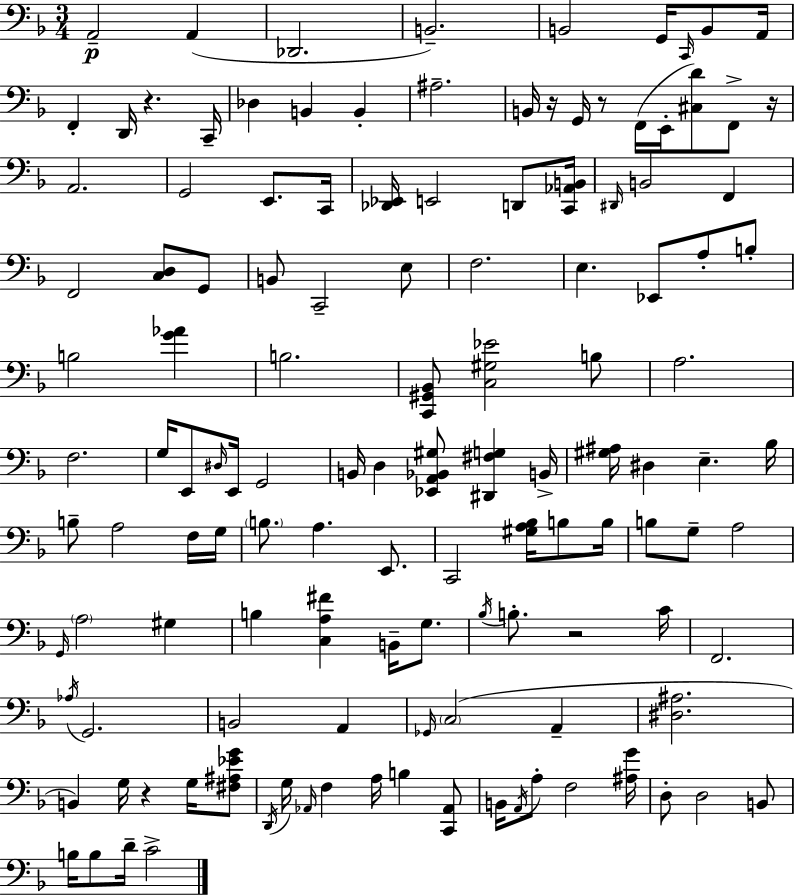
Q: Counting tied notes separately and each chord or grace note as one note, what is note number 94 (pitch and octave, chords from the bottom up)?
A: B2